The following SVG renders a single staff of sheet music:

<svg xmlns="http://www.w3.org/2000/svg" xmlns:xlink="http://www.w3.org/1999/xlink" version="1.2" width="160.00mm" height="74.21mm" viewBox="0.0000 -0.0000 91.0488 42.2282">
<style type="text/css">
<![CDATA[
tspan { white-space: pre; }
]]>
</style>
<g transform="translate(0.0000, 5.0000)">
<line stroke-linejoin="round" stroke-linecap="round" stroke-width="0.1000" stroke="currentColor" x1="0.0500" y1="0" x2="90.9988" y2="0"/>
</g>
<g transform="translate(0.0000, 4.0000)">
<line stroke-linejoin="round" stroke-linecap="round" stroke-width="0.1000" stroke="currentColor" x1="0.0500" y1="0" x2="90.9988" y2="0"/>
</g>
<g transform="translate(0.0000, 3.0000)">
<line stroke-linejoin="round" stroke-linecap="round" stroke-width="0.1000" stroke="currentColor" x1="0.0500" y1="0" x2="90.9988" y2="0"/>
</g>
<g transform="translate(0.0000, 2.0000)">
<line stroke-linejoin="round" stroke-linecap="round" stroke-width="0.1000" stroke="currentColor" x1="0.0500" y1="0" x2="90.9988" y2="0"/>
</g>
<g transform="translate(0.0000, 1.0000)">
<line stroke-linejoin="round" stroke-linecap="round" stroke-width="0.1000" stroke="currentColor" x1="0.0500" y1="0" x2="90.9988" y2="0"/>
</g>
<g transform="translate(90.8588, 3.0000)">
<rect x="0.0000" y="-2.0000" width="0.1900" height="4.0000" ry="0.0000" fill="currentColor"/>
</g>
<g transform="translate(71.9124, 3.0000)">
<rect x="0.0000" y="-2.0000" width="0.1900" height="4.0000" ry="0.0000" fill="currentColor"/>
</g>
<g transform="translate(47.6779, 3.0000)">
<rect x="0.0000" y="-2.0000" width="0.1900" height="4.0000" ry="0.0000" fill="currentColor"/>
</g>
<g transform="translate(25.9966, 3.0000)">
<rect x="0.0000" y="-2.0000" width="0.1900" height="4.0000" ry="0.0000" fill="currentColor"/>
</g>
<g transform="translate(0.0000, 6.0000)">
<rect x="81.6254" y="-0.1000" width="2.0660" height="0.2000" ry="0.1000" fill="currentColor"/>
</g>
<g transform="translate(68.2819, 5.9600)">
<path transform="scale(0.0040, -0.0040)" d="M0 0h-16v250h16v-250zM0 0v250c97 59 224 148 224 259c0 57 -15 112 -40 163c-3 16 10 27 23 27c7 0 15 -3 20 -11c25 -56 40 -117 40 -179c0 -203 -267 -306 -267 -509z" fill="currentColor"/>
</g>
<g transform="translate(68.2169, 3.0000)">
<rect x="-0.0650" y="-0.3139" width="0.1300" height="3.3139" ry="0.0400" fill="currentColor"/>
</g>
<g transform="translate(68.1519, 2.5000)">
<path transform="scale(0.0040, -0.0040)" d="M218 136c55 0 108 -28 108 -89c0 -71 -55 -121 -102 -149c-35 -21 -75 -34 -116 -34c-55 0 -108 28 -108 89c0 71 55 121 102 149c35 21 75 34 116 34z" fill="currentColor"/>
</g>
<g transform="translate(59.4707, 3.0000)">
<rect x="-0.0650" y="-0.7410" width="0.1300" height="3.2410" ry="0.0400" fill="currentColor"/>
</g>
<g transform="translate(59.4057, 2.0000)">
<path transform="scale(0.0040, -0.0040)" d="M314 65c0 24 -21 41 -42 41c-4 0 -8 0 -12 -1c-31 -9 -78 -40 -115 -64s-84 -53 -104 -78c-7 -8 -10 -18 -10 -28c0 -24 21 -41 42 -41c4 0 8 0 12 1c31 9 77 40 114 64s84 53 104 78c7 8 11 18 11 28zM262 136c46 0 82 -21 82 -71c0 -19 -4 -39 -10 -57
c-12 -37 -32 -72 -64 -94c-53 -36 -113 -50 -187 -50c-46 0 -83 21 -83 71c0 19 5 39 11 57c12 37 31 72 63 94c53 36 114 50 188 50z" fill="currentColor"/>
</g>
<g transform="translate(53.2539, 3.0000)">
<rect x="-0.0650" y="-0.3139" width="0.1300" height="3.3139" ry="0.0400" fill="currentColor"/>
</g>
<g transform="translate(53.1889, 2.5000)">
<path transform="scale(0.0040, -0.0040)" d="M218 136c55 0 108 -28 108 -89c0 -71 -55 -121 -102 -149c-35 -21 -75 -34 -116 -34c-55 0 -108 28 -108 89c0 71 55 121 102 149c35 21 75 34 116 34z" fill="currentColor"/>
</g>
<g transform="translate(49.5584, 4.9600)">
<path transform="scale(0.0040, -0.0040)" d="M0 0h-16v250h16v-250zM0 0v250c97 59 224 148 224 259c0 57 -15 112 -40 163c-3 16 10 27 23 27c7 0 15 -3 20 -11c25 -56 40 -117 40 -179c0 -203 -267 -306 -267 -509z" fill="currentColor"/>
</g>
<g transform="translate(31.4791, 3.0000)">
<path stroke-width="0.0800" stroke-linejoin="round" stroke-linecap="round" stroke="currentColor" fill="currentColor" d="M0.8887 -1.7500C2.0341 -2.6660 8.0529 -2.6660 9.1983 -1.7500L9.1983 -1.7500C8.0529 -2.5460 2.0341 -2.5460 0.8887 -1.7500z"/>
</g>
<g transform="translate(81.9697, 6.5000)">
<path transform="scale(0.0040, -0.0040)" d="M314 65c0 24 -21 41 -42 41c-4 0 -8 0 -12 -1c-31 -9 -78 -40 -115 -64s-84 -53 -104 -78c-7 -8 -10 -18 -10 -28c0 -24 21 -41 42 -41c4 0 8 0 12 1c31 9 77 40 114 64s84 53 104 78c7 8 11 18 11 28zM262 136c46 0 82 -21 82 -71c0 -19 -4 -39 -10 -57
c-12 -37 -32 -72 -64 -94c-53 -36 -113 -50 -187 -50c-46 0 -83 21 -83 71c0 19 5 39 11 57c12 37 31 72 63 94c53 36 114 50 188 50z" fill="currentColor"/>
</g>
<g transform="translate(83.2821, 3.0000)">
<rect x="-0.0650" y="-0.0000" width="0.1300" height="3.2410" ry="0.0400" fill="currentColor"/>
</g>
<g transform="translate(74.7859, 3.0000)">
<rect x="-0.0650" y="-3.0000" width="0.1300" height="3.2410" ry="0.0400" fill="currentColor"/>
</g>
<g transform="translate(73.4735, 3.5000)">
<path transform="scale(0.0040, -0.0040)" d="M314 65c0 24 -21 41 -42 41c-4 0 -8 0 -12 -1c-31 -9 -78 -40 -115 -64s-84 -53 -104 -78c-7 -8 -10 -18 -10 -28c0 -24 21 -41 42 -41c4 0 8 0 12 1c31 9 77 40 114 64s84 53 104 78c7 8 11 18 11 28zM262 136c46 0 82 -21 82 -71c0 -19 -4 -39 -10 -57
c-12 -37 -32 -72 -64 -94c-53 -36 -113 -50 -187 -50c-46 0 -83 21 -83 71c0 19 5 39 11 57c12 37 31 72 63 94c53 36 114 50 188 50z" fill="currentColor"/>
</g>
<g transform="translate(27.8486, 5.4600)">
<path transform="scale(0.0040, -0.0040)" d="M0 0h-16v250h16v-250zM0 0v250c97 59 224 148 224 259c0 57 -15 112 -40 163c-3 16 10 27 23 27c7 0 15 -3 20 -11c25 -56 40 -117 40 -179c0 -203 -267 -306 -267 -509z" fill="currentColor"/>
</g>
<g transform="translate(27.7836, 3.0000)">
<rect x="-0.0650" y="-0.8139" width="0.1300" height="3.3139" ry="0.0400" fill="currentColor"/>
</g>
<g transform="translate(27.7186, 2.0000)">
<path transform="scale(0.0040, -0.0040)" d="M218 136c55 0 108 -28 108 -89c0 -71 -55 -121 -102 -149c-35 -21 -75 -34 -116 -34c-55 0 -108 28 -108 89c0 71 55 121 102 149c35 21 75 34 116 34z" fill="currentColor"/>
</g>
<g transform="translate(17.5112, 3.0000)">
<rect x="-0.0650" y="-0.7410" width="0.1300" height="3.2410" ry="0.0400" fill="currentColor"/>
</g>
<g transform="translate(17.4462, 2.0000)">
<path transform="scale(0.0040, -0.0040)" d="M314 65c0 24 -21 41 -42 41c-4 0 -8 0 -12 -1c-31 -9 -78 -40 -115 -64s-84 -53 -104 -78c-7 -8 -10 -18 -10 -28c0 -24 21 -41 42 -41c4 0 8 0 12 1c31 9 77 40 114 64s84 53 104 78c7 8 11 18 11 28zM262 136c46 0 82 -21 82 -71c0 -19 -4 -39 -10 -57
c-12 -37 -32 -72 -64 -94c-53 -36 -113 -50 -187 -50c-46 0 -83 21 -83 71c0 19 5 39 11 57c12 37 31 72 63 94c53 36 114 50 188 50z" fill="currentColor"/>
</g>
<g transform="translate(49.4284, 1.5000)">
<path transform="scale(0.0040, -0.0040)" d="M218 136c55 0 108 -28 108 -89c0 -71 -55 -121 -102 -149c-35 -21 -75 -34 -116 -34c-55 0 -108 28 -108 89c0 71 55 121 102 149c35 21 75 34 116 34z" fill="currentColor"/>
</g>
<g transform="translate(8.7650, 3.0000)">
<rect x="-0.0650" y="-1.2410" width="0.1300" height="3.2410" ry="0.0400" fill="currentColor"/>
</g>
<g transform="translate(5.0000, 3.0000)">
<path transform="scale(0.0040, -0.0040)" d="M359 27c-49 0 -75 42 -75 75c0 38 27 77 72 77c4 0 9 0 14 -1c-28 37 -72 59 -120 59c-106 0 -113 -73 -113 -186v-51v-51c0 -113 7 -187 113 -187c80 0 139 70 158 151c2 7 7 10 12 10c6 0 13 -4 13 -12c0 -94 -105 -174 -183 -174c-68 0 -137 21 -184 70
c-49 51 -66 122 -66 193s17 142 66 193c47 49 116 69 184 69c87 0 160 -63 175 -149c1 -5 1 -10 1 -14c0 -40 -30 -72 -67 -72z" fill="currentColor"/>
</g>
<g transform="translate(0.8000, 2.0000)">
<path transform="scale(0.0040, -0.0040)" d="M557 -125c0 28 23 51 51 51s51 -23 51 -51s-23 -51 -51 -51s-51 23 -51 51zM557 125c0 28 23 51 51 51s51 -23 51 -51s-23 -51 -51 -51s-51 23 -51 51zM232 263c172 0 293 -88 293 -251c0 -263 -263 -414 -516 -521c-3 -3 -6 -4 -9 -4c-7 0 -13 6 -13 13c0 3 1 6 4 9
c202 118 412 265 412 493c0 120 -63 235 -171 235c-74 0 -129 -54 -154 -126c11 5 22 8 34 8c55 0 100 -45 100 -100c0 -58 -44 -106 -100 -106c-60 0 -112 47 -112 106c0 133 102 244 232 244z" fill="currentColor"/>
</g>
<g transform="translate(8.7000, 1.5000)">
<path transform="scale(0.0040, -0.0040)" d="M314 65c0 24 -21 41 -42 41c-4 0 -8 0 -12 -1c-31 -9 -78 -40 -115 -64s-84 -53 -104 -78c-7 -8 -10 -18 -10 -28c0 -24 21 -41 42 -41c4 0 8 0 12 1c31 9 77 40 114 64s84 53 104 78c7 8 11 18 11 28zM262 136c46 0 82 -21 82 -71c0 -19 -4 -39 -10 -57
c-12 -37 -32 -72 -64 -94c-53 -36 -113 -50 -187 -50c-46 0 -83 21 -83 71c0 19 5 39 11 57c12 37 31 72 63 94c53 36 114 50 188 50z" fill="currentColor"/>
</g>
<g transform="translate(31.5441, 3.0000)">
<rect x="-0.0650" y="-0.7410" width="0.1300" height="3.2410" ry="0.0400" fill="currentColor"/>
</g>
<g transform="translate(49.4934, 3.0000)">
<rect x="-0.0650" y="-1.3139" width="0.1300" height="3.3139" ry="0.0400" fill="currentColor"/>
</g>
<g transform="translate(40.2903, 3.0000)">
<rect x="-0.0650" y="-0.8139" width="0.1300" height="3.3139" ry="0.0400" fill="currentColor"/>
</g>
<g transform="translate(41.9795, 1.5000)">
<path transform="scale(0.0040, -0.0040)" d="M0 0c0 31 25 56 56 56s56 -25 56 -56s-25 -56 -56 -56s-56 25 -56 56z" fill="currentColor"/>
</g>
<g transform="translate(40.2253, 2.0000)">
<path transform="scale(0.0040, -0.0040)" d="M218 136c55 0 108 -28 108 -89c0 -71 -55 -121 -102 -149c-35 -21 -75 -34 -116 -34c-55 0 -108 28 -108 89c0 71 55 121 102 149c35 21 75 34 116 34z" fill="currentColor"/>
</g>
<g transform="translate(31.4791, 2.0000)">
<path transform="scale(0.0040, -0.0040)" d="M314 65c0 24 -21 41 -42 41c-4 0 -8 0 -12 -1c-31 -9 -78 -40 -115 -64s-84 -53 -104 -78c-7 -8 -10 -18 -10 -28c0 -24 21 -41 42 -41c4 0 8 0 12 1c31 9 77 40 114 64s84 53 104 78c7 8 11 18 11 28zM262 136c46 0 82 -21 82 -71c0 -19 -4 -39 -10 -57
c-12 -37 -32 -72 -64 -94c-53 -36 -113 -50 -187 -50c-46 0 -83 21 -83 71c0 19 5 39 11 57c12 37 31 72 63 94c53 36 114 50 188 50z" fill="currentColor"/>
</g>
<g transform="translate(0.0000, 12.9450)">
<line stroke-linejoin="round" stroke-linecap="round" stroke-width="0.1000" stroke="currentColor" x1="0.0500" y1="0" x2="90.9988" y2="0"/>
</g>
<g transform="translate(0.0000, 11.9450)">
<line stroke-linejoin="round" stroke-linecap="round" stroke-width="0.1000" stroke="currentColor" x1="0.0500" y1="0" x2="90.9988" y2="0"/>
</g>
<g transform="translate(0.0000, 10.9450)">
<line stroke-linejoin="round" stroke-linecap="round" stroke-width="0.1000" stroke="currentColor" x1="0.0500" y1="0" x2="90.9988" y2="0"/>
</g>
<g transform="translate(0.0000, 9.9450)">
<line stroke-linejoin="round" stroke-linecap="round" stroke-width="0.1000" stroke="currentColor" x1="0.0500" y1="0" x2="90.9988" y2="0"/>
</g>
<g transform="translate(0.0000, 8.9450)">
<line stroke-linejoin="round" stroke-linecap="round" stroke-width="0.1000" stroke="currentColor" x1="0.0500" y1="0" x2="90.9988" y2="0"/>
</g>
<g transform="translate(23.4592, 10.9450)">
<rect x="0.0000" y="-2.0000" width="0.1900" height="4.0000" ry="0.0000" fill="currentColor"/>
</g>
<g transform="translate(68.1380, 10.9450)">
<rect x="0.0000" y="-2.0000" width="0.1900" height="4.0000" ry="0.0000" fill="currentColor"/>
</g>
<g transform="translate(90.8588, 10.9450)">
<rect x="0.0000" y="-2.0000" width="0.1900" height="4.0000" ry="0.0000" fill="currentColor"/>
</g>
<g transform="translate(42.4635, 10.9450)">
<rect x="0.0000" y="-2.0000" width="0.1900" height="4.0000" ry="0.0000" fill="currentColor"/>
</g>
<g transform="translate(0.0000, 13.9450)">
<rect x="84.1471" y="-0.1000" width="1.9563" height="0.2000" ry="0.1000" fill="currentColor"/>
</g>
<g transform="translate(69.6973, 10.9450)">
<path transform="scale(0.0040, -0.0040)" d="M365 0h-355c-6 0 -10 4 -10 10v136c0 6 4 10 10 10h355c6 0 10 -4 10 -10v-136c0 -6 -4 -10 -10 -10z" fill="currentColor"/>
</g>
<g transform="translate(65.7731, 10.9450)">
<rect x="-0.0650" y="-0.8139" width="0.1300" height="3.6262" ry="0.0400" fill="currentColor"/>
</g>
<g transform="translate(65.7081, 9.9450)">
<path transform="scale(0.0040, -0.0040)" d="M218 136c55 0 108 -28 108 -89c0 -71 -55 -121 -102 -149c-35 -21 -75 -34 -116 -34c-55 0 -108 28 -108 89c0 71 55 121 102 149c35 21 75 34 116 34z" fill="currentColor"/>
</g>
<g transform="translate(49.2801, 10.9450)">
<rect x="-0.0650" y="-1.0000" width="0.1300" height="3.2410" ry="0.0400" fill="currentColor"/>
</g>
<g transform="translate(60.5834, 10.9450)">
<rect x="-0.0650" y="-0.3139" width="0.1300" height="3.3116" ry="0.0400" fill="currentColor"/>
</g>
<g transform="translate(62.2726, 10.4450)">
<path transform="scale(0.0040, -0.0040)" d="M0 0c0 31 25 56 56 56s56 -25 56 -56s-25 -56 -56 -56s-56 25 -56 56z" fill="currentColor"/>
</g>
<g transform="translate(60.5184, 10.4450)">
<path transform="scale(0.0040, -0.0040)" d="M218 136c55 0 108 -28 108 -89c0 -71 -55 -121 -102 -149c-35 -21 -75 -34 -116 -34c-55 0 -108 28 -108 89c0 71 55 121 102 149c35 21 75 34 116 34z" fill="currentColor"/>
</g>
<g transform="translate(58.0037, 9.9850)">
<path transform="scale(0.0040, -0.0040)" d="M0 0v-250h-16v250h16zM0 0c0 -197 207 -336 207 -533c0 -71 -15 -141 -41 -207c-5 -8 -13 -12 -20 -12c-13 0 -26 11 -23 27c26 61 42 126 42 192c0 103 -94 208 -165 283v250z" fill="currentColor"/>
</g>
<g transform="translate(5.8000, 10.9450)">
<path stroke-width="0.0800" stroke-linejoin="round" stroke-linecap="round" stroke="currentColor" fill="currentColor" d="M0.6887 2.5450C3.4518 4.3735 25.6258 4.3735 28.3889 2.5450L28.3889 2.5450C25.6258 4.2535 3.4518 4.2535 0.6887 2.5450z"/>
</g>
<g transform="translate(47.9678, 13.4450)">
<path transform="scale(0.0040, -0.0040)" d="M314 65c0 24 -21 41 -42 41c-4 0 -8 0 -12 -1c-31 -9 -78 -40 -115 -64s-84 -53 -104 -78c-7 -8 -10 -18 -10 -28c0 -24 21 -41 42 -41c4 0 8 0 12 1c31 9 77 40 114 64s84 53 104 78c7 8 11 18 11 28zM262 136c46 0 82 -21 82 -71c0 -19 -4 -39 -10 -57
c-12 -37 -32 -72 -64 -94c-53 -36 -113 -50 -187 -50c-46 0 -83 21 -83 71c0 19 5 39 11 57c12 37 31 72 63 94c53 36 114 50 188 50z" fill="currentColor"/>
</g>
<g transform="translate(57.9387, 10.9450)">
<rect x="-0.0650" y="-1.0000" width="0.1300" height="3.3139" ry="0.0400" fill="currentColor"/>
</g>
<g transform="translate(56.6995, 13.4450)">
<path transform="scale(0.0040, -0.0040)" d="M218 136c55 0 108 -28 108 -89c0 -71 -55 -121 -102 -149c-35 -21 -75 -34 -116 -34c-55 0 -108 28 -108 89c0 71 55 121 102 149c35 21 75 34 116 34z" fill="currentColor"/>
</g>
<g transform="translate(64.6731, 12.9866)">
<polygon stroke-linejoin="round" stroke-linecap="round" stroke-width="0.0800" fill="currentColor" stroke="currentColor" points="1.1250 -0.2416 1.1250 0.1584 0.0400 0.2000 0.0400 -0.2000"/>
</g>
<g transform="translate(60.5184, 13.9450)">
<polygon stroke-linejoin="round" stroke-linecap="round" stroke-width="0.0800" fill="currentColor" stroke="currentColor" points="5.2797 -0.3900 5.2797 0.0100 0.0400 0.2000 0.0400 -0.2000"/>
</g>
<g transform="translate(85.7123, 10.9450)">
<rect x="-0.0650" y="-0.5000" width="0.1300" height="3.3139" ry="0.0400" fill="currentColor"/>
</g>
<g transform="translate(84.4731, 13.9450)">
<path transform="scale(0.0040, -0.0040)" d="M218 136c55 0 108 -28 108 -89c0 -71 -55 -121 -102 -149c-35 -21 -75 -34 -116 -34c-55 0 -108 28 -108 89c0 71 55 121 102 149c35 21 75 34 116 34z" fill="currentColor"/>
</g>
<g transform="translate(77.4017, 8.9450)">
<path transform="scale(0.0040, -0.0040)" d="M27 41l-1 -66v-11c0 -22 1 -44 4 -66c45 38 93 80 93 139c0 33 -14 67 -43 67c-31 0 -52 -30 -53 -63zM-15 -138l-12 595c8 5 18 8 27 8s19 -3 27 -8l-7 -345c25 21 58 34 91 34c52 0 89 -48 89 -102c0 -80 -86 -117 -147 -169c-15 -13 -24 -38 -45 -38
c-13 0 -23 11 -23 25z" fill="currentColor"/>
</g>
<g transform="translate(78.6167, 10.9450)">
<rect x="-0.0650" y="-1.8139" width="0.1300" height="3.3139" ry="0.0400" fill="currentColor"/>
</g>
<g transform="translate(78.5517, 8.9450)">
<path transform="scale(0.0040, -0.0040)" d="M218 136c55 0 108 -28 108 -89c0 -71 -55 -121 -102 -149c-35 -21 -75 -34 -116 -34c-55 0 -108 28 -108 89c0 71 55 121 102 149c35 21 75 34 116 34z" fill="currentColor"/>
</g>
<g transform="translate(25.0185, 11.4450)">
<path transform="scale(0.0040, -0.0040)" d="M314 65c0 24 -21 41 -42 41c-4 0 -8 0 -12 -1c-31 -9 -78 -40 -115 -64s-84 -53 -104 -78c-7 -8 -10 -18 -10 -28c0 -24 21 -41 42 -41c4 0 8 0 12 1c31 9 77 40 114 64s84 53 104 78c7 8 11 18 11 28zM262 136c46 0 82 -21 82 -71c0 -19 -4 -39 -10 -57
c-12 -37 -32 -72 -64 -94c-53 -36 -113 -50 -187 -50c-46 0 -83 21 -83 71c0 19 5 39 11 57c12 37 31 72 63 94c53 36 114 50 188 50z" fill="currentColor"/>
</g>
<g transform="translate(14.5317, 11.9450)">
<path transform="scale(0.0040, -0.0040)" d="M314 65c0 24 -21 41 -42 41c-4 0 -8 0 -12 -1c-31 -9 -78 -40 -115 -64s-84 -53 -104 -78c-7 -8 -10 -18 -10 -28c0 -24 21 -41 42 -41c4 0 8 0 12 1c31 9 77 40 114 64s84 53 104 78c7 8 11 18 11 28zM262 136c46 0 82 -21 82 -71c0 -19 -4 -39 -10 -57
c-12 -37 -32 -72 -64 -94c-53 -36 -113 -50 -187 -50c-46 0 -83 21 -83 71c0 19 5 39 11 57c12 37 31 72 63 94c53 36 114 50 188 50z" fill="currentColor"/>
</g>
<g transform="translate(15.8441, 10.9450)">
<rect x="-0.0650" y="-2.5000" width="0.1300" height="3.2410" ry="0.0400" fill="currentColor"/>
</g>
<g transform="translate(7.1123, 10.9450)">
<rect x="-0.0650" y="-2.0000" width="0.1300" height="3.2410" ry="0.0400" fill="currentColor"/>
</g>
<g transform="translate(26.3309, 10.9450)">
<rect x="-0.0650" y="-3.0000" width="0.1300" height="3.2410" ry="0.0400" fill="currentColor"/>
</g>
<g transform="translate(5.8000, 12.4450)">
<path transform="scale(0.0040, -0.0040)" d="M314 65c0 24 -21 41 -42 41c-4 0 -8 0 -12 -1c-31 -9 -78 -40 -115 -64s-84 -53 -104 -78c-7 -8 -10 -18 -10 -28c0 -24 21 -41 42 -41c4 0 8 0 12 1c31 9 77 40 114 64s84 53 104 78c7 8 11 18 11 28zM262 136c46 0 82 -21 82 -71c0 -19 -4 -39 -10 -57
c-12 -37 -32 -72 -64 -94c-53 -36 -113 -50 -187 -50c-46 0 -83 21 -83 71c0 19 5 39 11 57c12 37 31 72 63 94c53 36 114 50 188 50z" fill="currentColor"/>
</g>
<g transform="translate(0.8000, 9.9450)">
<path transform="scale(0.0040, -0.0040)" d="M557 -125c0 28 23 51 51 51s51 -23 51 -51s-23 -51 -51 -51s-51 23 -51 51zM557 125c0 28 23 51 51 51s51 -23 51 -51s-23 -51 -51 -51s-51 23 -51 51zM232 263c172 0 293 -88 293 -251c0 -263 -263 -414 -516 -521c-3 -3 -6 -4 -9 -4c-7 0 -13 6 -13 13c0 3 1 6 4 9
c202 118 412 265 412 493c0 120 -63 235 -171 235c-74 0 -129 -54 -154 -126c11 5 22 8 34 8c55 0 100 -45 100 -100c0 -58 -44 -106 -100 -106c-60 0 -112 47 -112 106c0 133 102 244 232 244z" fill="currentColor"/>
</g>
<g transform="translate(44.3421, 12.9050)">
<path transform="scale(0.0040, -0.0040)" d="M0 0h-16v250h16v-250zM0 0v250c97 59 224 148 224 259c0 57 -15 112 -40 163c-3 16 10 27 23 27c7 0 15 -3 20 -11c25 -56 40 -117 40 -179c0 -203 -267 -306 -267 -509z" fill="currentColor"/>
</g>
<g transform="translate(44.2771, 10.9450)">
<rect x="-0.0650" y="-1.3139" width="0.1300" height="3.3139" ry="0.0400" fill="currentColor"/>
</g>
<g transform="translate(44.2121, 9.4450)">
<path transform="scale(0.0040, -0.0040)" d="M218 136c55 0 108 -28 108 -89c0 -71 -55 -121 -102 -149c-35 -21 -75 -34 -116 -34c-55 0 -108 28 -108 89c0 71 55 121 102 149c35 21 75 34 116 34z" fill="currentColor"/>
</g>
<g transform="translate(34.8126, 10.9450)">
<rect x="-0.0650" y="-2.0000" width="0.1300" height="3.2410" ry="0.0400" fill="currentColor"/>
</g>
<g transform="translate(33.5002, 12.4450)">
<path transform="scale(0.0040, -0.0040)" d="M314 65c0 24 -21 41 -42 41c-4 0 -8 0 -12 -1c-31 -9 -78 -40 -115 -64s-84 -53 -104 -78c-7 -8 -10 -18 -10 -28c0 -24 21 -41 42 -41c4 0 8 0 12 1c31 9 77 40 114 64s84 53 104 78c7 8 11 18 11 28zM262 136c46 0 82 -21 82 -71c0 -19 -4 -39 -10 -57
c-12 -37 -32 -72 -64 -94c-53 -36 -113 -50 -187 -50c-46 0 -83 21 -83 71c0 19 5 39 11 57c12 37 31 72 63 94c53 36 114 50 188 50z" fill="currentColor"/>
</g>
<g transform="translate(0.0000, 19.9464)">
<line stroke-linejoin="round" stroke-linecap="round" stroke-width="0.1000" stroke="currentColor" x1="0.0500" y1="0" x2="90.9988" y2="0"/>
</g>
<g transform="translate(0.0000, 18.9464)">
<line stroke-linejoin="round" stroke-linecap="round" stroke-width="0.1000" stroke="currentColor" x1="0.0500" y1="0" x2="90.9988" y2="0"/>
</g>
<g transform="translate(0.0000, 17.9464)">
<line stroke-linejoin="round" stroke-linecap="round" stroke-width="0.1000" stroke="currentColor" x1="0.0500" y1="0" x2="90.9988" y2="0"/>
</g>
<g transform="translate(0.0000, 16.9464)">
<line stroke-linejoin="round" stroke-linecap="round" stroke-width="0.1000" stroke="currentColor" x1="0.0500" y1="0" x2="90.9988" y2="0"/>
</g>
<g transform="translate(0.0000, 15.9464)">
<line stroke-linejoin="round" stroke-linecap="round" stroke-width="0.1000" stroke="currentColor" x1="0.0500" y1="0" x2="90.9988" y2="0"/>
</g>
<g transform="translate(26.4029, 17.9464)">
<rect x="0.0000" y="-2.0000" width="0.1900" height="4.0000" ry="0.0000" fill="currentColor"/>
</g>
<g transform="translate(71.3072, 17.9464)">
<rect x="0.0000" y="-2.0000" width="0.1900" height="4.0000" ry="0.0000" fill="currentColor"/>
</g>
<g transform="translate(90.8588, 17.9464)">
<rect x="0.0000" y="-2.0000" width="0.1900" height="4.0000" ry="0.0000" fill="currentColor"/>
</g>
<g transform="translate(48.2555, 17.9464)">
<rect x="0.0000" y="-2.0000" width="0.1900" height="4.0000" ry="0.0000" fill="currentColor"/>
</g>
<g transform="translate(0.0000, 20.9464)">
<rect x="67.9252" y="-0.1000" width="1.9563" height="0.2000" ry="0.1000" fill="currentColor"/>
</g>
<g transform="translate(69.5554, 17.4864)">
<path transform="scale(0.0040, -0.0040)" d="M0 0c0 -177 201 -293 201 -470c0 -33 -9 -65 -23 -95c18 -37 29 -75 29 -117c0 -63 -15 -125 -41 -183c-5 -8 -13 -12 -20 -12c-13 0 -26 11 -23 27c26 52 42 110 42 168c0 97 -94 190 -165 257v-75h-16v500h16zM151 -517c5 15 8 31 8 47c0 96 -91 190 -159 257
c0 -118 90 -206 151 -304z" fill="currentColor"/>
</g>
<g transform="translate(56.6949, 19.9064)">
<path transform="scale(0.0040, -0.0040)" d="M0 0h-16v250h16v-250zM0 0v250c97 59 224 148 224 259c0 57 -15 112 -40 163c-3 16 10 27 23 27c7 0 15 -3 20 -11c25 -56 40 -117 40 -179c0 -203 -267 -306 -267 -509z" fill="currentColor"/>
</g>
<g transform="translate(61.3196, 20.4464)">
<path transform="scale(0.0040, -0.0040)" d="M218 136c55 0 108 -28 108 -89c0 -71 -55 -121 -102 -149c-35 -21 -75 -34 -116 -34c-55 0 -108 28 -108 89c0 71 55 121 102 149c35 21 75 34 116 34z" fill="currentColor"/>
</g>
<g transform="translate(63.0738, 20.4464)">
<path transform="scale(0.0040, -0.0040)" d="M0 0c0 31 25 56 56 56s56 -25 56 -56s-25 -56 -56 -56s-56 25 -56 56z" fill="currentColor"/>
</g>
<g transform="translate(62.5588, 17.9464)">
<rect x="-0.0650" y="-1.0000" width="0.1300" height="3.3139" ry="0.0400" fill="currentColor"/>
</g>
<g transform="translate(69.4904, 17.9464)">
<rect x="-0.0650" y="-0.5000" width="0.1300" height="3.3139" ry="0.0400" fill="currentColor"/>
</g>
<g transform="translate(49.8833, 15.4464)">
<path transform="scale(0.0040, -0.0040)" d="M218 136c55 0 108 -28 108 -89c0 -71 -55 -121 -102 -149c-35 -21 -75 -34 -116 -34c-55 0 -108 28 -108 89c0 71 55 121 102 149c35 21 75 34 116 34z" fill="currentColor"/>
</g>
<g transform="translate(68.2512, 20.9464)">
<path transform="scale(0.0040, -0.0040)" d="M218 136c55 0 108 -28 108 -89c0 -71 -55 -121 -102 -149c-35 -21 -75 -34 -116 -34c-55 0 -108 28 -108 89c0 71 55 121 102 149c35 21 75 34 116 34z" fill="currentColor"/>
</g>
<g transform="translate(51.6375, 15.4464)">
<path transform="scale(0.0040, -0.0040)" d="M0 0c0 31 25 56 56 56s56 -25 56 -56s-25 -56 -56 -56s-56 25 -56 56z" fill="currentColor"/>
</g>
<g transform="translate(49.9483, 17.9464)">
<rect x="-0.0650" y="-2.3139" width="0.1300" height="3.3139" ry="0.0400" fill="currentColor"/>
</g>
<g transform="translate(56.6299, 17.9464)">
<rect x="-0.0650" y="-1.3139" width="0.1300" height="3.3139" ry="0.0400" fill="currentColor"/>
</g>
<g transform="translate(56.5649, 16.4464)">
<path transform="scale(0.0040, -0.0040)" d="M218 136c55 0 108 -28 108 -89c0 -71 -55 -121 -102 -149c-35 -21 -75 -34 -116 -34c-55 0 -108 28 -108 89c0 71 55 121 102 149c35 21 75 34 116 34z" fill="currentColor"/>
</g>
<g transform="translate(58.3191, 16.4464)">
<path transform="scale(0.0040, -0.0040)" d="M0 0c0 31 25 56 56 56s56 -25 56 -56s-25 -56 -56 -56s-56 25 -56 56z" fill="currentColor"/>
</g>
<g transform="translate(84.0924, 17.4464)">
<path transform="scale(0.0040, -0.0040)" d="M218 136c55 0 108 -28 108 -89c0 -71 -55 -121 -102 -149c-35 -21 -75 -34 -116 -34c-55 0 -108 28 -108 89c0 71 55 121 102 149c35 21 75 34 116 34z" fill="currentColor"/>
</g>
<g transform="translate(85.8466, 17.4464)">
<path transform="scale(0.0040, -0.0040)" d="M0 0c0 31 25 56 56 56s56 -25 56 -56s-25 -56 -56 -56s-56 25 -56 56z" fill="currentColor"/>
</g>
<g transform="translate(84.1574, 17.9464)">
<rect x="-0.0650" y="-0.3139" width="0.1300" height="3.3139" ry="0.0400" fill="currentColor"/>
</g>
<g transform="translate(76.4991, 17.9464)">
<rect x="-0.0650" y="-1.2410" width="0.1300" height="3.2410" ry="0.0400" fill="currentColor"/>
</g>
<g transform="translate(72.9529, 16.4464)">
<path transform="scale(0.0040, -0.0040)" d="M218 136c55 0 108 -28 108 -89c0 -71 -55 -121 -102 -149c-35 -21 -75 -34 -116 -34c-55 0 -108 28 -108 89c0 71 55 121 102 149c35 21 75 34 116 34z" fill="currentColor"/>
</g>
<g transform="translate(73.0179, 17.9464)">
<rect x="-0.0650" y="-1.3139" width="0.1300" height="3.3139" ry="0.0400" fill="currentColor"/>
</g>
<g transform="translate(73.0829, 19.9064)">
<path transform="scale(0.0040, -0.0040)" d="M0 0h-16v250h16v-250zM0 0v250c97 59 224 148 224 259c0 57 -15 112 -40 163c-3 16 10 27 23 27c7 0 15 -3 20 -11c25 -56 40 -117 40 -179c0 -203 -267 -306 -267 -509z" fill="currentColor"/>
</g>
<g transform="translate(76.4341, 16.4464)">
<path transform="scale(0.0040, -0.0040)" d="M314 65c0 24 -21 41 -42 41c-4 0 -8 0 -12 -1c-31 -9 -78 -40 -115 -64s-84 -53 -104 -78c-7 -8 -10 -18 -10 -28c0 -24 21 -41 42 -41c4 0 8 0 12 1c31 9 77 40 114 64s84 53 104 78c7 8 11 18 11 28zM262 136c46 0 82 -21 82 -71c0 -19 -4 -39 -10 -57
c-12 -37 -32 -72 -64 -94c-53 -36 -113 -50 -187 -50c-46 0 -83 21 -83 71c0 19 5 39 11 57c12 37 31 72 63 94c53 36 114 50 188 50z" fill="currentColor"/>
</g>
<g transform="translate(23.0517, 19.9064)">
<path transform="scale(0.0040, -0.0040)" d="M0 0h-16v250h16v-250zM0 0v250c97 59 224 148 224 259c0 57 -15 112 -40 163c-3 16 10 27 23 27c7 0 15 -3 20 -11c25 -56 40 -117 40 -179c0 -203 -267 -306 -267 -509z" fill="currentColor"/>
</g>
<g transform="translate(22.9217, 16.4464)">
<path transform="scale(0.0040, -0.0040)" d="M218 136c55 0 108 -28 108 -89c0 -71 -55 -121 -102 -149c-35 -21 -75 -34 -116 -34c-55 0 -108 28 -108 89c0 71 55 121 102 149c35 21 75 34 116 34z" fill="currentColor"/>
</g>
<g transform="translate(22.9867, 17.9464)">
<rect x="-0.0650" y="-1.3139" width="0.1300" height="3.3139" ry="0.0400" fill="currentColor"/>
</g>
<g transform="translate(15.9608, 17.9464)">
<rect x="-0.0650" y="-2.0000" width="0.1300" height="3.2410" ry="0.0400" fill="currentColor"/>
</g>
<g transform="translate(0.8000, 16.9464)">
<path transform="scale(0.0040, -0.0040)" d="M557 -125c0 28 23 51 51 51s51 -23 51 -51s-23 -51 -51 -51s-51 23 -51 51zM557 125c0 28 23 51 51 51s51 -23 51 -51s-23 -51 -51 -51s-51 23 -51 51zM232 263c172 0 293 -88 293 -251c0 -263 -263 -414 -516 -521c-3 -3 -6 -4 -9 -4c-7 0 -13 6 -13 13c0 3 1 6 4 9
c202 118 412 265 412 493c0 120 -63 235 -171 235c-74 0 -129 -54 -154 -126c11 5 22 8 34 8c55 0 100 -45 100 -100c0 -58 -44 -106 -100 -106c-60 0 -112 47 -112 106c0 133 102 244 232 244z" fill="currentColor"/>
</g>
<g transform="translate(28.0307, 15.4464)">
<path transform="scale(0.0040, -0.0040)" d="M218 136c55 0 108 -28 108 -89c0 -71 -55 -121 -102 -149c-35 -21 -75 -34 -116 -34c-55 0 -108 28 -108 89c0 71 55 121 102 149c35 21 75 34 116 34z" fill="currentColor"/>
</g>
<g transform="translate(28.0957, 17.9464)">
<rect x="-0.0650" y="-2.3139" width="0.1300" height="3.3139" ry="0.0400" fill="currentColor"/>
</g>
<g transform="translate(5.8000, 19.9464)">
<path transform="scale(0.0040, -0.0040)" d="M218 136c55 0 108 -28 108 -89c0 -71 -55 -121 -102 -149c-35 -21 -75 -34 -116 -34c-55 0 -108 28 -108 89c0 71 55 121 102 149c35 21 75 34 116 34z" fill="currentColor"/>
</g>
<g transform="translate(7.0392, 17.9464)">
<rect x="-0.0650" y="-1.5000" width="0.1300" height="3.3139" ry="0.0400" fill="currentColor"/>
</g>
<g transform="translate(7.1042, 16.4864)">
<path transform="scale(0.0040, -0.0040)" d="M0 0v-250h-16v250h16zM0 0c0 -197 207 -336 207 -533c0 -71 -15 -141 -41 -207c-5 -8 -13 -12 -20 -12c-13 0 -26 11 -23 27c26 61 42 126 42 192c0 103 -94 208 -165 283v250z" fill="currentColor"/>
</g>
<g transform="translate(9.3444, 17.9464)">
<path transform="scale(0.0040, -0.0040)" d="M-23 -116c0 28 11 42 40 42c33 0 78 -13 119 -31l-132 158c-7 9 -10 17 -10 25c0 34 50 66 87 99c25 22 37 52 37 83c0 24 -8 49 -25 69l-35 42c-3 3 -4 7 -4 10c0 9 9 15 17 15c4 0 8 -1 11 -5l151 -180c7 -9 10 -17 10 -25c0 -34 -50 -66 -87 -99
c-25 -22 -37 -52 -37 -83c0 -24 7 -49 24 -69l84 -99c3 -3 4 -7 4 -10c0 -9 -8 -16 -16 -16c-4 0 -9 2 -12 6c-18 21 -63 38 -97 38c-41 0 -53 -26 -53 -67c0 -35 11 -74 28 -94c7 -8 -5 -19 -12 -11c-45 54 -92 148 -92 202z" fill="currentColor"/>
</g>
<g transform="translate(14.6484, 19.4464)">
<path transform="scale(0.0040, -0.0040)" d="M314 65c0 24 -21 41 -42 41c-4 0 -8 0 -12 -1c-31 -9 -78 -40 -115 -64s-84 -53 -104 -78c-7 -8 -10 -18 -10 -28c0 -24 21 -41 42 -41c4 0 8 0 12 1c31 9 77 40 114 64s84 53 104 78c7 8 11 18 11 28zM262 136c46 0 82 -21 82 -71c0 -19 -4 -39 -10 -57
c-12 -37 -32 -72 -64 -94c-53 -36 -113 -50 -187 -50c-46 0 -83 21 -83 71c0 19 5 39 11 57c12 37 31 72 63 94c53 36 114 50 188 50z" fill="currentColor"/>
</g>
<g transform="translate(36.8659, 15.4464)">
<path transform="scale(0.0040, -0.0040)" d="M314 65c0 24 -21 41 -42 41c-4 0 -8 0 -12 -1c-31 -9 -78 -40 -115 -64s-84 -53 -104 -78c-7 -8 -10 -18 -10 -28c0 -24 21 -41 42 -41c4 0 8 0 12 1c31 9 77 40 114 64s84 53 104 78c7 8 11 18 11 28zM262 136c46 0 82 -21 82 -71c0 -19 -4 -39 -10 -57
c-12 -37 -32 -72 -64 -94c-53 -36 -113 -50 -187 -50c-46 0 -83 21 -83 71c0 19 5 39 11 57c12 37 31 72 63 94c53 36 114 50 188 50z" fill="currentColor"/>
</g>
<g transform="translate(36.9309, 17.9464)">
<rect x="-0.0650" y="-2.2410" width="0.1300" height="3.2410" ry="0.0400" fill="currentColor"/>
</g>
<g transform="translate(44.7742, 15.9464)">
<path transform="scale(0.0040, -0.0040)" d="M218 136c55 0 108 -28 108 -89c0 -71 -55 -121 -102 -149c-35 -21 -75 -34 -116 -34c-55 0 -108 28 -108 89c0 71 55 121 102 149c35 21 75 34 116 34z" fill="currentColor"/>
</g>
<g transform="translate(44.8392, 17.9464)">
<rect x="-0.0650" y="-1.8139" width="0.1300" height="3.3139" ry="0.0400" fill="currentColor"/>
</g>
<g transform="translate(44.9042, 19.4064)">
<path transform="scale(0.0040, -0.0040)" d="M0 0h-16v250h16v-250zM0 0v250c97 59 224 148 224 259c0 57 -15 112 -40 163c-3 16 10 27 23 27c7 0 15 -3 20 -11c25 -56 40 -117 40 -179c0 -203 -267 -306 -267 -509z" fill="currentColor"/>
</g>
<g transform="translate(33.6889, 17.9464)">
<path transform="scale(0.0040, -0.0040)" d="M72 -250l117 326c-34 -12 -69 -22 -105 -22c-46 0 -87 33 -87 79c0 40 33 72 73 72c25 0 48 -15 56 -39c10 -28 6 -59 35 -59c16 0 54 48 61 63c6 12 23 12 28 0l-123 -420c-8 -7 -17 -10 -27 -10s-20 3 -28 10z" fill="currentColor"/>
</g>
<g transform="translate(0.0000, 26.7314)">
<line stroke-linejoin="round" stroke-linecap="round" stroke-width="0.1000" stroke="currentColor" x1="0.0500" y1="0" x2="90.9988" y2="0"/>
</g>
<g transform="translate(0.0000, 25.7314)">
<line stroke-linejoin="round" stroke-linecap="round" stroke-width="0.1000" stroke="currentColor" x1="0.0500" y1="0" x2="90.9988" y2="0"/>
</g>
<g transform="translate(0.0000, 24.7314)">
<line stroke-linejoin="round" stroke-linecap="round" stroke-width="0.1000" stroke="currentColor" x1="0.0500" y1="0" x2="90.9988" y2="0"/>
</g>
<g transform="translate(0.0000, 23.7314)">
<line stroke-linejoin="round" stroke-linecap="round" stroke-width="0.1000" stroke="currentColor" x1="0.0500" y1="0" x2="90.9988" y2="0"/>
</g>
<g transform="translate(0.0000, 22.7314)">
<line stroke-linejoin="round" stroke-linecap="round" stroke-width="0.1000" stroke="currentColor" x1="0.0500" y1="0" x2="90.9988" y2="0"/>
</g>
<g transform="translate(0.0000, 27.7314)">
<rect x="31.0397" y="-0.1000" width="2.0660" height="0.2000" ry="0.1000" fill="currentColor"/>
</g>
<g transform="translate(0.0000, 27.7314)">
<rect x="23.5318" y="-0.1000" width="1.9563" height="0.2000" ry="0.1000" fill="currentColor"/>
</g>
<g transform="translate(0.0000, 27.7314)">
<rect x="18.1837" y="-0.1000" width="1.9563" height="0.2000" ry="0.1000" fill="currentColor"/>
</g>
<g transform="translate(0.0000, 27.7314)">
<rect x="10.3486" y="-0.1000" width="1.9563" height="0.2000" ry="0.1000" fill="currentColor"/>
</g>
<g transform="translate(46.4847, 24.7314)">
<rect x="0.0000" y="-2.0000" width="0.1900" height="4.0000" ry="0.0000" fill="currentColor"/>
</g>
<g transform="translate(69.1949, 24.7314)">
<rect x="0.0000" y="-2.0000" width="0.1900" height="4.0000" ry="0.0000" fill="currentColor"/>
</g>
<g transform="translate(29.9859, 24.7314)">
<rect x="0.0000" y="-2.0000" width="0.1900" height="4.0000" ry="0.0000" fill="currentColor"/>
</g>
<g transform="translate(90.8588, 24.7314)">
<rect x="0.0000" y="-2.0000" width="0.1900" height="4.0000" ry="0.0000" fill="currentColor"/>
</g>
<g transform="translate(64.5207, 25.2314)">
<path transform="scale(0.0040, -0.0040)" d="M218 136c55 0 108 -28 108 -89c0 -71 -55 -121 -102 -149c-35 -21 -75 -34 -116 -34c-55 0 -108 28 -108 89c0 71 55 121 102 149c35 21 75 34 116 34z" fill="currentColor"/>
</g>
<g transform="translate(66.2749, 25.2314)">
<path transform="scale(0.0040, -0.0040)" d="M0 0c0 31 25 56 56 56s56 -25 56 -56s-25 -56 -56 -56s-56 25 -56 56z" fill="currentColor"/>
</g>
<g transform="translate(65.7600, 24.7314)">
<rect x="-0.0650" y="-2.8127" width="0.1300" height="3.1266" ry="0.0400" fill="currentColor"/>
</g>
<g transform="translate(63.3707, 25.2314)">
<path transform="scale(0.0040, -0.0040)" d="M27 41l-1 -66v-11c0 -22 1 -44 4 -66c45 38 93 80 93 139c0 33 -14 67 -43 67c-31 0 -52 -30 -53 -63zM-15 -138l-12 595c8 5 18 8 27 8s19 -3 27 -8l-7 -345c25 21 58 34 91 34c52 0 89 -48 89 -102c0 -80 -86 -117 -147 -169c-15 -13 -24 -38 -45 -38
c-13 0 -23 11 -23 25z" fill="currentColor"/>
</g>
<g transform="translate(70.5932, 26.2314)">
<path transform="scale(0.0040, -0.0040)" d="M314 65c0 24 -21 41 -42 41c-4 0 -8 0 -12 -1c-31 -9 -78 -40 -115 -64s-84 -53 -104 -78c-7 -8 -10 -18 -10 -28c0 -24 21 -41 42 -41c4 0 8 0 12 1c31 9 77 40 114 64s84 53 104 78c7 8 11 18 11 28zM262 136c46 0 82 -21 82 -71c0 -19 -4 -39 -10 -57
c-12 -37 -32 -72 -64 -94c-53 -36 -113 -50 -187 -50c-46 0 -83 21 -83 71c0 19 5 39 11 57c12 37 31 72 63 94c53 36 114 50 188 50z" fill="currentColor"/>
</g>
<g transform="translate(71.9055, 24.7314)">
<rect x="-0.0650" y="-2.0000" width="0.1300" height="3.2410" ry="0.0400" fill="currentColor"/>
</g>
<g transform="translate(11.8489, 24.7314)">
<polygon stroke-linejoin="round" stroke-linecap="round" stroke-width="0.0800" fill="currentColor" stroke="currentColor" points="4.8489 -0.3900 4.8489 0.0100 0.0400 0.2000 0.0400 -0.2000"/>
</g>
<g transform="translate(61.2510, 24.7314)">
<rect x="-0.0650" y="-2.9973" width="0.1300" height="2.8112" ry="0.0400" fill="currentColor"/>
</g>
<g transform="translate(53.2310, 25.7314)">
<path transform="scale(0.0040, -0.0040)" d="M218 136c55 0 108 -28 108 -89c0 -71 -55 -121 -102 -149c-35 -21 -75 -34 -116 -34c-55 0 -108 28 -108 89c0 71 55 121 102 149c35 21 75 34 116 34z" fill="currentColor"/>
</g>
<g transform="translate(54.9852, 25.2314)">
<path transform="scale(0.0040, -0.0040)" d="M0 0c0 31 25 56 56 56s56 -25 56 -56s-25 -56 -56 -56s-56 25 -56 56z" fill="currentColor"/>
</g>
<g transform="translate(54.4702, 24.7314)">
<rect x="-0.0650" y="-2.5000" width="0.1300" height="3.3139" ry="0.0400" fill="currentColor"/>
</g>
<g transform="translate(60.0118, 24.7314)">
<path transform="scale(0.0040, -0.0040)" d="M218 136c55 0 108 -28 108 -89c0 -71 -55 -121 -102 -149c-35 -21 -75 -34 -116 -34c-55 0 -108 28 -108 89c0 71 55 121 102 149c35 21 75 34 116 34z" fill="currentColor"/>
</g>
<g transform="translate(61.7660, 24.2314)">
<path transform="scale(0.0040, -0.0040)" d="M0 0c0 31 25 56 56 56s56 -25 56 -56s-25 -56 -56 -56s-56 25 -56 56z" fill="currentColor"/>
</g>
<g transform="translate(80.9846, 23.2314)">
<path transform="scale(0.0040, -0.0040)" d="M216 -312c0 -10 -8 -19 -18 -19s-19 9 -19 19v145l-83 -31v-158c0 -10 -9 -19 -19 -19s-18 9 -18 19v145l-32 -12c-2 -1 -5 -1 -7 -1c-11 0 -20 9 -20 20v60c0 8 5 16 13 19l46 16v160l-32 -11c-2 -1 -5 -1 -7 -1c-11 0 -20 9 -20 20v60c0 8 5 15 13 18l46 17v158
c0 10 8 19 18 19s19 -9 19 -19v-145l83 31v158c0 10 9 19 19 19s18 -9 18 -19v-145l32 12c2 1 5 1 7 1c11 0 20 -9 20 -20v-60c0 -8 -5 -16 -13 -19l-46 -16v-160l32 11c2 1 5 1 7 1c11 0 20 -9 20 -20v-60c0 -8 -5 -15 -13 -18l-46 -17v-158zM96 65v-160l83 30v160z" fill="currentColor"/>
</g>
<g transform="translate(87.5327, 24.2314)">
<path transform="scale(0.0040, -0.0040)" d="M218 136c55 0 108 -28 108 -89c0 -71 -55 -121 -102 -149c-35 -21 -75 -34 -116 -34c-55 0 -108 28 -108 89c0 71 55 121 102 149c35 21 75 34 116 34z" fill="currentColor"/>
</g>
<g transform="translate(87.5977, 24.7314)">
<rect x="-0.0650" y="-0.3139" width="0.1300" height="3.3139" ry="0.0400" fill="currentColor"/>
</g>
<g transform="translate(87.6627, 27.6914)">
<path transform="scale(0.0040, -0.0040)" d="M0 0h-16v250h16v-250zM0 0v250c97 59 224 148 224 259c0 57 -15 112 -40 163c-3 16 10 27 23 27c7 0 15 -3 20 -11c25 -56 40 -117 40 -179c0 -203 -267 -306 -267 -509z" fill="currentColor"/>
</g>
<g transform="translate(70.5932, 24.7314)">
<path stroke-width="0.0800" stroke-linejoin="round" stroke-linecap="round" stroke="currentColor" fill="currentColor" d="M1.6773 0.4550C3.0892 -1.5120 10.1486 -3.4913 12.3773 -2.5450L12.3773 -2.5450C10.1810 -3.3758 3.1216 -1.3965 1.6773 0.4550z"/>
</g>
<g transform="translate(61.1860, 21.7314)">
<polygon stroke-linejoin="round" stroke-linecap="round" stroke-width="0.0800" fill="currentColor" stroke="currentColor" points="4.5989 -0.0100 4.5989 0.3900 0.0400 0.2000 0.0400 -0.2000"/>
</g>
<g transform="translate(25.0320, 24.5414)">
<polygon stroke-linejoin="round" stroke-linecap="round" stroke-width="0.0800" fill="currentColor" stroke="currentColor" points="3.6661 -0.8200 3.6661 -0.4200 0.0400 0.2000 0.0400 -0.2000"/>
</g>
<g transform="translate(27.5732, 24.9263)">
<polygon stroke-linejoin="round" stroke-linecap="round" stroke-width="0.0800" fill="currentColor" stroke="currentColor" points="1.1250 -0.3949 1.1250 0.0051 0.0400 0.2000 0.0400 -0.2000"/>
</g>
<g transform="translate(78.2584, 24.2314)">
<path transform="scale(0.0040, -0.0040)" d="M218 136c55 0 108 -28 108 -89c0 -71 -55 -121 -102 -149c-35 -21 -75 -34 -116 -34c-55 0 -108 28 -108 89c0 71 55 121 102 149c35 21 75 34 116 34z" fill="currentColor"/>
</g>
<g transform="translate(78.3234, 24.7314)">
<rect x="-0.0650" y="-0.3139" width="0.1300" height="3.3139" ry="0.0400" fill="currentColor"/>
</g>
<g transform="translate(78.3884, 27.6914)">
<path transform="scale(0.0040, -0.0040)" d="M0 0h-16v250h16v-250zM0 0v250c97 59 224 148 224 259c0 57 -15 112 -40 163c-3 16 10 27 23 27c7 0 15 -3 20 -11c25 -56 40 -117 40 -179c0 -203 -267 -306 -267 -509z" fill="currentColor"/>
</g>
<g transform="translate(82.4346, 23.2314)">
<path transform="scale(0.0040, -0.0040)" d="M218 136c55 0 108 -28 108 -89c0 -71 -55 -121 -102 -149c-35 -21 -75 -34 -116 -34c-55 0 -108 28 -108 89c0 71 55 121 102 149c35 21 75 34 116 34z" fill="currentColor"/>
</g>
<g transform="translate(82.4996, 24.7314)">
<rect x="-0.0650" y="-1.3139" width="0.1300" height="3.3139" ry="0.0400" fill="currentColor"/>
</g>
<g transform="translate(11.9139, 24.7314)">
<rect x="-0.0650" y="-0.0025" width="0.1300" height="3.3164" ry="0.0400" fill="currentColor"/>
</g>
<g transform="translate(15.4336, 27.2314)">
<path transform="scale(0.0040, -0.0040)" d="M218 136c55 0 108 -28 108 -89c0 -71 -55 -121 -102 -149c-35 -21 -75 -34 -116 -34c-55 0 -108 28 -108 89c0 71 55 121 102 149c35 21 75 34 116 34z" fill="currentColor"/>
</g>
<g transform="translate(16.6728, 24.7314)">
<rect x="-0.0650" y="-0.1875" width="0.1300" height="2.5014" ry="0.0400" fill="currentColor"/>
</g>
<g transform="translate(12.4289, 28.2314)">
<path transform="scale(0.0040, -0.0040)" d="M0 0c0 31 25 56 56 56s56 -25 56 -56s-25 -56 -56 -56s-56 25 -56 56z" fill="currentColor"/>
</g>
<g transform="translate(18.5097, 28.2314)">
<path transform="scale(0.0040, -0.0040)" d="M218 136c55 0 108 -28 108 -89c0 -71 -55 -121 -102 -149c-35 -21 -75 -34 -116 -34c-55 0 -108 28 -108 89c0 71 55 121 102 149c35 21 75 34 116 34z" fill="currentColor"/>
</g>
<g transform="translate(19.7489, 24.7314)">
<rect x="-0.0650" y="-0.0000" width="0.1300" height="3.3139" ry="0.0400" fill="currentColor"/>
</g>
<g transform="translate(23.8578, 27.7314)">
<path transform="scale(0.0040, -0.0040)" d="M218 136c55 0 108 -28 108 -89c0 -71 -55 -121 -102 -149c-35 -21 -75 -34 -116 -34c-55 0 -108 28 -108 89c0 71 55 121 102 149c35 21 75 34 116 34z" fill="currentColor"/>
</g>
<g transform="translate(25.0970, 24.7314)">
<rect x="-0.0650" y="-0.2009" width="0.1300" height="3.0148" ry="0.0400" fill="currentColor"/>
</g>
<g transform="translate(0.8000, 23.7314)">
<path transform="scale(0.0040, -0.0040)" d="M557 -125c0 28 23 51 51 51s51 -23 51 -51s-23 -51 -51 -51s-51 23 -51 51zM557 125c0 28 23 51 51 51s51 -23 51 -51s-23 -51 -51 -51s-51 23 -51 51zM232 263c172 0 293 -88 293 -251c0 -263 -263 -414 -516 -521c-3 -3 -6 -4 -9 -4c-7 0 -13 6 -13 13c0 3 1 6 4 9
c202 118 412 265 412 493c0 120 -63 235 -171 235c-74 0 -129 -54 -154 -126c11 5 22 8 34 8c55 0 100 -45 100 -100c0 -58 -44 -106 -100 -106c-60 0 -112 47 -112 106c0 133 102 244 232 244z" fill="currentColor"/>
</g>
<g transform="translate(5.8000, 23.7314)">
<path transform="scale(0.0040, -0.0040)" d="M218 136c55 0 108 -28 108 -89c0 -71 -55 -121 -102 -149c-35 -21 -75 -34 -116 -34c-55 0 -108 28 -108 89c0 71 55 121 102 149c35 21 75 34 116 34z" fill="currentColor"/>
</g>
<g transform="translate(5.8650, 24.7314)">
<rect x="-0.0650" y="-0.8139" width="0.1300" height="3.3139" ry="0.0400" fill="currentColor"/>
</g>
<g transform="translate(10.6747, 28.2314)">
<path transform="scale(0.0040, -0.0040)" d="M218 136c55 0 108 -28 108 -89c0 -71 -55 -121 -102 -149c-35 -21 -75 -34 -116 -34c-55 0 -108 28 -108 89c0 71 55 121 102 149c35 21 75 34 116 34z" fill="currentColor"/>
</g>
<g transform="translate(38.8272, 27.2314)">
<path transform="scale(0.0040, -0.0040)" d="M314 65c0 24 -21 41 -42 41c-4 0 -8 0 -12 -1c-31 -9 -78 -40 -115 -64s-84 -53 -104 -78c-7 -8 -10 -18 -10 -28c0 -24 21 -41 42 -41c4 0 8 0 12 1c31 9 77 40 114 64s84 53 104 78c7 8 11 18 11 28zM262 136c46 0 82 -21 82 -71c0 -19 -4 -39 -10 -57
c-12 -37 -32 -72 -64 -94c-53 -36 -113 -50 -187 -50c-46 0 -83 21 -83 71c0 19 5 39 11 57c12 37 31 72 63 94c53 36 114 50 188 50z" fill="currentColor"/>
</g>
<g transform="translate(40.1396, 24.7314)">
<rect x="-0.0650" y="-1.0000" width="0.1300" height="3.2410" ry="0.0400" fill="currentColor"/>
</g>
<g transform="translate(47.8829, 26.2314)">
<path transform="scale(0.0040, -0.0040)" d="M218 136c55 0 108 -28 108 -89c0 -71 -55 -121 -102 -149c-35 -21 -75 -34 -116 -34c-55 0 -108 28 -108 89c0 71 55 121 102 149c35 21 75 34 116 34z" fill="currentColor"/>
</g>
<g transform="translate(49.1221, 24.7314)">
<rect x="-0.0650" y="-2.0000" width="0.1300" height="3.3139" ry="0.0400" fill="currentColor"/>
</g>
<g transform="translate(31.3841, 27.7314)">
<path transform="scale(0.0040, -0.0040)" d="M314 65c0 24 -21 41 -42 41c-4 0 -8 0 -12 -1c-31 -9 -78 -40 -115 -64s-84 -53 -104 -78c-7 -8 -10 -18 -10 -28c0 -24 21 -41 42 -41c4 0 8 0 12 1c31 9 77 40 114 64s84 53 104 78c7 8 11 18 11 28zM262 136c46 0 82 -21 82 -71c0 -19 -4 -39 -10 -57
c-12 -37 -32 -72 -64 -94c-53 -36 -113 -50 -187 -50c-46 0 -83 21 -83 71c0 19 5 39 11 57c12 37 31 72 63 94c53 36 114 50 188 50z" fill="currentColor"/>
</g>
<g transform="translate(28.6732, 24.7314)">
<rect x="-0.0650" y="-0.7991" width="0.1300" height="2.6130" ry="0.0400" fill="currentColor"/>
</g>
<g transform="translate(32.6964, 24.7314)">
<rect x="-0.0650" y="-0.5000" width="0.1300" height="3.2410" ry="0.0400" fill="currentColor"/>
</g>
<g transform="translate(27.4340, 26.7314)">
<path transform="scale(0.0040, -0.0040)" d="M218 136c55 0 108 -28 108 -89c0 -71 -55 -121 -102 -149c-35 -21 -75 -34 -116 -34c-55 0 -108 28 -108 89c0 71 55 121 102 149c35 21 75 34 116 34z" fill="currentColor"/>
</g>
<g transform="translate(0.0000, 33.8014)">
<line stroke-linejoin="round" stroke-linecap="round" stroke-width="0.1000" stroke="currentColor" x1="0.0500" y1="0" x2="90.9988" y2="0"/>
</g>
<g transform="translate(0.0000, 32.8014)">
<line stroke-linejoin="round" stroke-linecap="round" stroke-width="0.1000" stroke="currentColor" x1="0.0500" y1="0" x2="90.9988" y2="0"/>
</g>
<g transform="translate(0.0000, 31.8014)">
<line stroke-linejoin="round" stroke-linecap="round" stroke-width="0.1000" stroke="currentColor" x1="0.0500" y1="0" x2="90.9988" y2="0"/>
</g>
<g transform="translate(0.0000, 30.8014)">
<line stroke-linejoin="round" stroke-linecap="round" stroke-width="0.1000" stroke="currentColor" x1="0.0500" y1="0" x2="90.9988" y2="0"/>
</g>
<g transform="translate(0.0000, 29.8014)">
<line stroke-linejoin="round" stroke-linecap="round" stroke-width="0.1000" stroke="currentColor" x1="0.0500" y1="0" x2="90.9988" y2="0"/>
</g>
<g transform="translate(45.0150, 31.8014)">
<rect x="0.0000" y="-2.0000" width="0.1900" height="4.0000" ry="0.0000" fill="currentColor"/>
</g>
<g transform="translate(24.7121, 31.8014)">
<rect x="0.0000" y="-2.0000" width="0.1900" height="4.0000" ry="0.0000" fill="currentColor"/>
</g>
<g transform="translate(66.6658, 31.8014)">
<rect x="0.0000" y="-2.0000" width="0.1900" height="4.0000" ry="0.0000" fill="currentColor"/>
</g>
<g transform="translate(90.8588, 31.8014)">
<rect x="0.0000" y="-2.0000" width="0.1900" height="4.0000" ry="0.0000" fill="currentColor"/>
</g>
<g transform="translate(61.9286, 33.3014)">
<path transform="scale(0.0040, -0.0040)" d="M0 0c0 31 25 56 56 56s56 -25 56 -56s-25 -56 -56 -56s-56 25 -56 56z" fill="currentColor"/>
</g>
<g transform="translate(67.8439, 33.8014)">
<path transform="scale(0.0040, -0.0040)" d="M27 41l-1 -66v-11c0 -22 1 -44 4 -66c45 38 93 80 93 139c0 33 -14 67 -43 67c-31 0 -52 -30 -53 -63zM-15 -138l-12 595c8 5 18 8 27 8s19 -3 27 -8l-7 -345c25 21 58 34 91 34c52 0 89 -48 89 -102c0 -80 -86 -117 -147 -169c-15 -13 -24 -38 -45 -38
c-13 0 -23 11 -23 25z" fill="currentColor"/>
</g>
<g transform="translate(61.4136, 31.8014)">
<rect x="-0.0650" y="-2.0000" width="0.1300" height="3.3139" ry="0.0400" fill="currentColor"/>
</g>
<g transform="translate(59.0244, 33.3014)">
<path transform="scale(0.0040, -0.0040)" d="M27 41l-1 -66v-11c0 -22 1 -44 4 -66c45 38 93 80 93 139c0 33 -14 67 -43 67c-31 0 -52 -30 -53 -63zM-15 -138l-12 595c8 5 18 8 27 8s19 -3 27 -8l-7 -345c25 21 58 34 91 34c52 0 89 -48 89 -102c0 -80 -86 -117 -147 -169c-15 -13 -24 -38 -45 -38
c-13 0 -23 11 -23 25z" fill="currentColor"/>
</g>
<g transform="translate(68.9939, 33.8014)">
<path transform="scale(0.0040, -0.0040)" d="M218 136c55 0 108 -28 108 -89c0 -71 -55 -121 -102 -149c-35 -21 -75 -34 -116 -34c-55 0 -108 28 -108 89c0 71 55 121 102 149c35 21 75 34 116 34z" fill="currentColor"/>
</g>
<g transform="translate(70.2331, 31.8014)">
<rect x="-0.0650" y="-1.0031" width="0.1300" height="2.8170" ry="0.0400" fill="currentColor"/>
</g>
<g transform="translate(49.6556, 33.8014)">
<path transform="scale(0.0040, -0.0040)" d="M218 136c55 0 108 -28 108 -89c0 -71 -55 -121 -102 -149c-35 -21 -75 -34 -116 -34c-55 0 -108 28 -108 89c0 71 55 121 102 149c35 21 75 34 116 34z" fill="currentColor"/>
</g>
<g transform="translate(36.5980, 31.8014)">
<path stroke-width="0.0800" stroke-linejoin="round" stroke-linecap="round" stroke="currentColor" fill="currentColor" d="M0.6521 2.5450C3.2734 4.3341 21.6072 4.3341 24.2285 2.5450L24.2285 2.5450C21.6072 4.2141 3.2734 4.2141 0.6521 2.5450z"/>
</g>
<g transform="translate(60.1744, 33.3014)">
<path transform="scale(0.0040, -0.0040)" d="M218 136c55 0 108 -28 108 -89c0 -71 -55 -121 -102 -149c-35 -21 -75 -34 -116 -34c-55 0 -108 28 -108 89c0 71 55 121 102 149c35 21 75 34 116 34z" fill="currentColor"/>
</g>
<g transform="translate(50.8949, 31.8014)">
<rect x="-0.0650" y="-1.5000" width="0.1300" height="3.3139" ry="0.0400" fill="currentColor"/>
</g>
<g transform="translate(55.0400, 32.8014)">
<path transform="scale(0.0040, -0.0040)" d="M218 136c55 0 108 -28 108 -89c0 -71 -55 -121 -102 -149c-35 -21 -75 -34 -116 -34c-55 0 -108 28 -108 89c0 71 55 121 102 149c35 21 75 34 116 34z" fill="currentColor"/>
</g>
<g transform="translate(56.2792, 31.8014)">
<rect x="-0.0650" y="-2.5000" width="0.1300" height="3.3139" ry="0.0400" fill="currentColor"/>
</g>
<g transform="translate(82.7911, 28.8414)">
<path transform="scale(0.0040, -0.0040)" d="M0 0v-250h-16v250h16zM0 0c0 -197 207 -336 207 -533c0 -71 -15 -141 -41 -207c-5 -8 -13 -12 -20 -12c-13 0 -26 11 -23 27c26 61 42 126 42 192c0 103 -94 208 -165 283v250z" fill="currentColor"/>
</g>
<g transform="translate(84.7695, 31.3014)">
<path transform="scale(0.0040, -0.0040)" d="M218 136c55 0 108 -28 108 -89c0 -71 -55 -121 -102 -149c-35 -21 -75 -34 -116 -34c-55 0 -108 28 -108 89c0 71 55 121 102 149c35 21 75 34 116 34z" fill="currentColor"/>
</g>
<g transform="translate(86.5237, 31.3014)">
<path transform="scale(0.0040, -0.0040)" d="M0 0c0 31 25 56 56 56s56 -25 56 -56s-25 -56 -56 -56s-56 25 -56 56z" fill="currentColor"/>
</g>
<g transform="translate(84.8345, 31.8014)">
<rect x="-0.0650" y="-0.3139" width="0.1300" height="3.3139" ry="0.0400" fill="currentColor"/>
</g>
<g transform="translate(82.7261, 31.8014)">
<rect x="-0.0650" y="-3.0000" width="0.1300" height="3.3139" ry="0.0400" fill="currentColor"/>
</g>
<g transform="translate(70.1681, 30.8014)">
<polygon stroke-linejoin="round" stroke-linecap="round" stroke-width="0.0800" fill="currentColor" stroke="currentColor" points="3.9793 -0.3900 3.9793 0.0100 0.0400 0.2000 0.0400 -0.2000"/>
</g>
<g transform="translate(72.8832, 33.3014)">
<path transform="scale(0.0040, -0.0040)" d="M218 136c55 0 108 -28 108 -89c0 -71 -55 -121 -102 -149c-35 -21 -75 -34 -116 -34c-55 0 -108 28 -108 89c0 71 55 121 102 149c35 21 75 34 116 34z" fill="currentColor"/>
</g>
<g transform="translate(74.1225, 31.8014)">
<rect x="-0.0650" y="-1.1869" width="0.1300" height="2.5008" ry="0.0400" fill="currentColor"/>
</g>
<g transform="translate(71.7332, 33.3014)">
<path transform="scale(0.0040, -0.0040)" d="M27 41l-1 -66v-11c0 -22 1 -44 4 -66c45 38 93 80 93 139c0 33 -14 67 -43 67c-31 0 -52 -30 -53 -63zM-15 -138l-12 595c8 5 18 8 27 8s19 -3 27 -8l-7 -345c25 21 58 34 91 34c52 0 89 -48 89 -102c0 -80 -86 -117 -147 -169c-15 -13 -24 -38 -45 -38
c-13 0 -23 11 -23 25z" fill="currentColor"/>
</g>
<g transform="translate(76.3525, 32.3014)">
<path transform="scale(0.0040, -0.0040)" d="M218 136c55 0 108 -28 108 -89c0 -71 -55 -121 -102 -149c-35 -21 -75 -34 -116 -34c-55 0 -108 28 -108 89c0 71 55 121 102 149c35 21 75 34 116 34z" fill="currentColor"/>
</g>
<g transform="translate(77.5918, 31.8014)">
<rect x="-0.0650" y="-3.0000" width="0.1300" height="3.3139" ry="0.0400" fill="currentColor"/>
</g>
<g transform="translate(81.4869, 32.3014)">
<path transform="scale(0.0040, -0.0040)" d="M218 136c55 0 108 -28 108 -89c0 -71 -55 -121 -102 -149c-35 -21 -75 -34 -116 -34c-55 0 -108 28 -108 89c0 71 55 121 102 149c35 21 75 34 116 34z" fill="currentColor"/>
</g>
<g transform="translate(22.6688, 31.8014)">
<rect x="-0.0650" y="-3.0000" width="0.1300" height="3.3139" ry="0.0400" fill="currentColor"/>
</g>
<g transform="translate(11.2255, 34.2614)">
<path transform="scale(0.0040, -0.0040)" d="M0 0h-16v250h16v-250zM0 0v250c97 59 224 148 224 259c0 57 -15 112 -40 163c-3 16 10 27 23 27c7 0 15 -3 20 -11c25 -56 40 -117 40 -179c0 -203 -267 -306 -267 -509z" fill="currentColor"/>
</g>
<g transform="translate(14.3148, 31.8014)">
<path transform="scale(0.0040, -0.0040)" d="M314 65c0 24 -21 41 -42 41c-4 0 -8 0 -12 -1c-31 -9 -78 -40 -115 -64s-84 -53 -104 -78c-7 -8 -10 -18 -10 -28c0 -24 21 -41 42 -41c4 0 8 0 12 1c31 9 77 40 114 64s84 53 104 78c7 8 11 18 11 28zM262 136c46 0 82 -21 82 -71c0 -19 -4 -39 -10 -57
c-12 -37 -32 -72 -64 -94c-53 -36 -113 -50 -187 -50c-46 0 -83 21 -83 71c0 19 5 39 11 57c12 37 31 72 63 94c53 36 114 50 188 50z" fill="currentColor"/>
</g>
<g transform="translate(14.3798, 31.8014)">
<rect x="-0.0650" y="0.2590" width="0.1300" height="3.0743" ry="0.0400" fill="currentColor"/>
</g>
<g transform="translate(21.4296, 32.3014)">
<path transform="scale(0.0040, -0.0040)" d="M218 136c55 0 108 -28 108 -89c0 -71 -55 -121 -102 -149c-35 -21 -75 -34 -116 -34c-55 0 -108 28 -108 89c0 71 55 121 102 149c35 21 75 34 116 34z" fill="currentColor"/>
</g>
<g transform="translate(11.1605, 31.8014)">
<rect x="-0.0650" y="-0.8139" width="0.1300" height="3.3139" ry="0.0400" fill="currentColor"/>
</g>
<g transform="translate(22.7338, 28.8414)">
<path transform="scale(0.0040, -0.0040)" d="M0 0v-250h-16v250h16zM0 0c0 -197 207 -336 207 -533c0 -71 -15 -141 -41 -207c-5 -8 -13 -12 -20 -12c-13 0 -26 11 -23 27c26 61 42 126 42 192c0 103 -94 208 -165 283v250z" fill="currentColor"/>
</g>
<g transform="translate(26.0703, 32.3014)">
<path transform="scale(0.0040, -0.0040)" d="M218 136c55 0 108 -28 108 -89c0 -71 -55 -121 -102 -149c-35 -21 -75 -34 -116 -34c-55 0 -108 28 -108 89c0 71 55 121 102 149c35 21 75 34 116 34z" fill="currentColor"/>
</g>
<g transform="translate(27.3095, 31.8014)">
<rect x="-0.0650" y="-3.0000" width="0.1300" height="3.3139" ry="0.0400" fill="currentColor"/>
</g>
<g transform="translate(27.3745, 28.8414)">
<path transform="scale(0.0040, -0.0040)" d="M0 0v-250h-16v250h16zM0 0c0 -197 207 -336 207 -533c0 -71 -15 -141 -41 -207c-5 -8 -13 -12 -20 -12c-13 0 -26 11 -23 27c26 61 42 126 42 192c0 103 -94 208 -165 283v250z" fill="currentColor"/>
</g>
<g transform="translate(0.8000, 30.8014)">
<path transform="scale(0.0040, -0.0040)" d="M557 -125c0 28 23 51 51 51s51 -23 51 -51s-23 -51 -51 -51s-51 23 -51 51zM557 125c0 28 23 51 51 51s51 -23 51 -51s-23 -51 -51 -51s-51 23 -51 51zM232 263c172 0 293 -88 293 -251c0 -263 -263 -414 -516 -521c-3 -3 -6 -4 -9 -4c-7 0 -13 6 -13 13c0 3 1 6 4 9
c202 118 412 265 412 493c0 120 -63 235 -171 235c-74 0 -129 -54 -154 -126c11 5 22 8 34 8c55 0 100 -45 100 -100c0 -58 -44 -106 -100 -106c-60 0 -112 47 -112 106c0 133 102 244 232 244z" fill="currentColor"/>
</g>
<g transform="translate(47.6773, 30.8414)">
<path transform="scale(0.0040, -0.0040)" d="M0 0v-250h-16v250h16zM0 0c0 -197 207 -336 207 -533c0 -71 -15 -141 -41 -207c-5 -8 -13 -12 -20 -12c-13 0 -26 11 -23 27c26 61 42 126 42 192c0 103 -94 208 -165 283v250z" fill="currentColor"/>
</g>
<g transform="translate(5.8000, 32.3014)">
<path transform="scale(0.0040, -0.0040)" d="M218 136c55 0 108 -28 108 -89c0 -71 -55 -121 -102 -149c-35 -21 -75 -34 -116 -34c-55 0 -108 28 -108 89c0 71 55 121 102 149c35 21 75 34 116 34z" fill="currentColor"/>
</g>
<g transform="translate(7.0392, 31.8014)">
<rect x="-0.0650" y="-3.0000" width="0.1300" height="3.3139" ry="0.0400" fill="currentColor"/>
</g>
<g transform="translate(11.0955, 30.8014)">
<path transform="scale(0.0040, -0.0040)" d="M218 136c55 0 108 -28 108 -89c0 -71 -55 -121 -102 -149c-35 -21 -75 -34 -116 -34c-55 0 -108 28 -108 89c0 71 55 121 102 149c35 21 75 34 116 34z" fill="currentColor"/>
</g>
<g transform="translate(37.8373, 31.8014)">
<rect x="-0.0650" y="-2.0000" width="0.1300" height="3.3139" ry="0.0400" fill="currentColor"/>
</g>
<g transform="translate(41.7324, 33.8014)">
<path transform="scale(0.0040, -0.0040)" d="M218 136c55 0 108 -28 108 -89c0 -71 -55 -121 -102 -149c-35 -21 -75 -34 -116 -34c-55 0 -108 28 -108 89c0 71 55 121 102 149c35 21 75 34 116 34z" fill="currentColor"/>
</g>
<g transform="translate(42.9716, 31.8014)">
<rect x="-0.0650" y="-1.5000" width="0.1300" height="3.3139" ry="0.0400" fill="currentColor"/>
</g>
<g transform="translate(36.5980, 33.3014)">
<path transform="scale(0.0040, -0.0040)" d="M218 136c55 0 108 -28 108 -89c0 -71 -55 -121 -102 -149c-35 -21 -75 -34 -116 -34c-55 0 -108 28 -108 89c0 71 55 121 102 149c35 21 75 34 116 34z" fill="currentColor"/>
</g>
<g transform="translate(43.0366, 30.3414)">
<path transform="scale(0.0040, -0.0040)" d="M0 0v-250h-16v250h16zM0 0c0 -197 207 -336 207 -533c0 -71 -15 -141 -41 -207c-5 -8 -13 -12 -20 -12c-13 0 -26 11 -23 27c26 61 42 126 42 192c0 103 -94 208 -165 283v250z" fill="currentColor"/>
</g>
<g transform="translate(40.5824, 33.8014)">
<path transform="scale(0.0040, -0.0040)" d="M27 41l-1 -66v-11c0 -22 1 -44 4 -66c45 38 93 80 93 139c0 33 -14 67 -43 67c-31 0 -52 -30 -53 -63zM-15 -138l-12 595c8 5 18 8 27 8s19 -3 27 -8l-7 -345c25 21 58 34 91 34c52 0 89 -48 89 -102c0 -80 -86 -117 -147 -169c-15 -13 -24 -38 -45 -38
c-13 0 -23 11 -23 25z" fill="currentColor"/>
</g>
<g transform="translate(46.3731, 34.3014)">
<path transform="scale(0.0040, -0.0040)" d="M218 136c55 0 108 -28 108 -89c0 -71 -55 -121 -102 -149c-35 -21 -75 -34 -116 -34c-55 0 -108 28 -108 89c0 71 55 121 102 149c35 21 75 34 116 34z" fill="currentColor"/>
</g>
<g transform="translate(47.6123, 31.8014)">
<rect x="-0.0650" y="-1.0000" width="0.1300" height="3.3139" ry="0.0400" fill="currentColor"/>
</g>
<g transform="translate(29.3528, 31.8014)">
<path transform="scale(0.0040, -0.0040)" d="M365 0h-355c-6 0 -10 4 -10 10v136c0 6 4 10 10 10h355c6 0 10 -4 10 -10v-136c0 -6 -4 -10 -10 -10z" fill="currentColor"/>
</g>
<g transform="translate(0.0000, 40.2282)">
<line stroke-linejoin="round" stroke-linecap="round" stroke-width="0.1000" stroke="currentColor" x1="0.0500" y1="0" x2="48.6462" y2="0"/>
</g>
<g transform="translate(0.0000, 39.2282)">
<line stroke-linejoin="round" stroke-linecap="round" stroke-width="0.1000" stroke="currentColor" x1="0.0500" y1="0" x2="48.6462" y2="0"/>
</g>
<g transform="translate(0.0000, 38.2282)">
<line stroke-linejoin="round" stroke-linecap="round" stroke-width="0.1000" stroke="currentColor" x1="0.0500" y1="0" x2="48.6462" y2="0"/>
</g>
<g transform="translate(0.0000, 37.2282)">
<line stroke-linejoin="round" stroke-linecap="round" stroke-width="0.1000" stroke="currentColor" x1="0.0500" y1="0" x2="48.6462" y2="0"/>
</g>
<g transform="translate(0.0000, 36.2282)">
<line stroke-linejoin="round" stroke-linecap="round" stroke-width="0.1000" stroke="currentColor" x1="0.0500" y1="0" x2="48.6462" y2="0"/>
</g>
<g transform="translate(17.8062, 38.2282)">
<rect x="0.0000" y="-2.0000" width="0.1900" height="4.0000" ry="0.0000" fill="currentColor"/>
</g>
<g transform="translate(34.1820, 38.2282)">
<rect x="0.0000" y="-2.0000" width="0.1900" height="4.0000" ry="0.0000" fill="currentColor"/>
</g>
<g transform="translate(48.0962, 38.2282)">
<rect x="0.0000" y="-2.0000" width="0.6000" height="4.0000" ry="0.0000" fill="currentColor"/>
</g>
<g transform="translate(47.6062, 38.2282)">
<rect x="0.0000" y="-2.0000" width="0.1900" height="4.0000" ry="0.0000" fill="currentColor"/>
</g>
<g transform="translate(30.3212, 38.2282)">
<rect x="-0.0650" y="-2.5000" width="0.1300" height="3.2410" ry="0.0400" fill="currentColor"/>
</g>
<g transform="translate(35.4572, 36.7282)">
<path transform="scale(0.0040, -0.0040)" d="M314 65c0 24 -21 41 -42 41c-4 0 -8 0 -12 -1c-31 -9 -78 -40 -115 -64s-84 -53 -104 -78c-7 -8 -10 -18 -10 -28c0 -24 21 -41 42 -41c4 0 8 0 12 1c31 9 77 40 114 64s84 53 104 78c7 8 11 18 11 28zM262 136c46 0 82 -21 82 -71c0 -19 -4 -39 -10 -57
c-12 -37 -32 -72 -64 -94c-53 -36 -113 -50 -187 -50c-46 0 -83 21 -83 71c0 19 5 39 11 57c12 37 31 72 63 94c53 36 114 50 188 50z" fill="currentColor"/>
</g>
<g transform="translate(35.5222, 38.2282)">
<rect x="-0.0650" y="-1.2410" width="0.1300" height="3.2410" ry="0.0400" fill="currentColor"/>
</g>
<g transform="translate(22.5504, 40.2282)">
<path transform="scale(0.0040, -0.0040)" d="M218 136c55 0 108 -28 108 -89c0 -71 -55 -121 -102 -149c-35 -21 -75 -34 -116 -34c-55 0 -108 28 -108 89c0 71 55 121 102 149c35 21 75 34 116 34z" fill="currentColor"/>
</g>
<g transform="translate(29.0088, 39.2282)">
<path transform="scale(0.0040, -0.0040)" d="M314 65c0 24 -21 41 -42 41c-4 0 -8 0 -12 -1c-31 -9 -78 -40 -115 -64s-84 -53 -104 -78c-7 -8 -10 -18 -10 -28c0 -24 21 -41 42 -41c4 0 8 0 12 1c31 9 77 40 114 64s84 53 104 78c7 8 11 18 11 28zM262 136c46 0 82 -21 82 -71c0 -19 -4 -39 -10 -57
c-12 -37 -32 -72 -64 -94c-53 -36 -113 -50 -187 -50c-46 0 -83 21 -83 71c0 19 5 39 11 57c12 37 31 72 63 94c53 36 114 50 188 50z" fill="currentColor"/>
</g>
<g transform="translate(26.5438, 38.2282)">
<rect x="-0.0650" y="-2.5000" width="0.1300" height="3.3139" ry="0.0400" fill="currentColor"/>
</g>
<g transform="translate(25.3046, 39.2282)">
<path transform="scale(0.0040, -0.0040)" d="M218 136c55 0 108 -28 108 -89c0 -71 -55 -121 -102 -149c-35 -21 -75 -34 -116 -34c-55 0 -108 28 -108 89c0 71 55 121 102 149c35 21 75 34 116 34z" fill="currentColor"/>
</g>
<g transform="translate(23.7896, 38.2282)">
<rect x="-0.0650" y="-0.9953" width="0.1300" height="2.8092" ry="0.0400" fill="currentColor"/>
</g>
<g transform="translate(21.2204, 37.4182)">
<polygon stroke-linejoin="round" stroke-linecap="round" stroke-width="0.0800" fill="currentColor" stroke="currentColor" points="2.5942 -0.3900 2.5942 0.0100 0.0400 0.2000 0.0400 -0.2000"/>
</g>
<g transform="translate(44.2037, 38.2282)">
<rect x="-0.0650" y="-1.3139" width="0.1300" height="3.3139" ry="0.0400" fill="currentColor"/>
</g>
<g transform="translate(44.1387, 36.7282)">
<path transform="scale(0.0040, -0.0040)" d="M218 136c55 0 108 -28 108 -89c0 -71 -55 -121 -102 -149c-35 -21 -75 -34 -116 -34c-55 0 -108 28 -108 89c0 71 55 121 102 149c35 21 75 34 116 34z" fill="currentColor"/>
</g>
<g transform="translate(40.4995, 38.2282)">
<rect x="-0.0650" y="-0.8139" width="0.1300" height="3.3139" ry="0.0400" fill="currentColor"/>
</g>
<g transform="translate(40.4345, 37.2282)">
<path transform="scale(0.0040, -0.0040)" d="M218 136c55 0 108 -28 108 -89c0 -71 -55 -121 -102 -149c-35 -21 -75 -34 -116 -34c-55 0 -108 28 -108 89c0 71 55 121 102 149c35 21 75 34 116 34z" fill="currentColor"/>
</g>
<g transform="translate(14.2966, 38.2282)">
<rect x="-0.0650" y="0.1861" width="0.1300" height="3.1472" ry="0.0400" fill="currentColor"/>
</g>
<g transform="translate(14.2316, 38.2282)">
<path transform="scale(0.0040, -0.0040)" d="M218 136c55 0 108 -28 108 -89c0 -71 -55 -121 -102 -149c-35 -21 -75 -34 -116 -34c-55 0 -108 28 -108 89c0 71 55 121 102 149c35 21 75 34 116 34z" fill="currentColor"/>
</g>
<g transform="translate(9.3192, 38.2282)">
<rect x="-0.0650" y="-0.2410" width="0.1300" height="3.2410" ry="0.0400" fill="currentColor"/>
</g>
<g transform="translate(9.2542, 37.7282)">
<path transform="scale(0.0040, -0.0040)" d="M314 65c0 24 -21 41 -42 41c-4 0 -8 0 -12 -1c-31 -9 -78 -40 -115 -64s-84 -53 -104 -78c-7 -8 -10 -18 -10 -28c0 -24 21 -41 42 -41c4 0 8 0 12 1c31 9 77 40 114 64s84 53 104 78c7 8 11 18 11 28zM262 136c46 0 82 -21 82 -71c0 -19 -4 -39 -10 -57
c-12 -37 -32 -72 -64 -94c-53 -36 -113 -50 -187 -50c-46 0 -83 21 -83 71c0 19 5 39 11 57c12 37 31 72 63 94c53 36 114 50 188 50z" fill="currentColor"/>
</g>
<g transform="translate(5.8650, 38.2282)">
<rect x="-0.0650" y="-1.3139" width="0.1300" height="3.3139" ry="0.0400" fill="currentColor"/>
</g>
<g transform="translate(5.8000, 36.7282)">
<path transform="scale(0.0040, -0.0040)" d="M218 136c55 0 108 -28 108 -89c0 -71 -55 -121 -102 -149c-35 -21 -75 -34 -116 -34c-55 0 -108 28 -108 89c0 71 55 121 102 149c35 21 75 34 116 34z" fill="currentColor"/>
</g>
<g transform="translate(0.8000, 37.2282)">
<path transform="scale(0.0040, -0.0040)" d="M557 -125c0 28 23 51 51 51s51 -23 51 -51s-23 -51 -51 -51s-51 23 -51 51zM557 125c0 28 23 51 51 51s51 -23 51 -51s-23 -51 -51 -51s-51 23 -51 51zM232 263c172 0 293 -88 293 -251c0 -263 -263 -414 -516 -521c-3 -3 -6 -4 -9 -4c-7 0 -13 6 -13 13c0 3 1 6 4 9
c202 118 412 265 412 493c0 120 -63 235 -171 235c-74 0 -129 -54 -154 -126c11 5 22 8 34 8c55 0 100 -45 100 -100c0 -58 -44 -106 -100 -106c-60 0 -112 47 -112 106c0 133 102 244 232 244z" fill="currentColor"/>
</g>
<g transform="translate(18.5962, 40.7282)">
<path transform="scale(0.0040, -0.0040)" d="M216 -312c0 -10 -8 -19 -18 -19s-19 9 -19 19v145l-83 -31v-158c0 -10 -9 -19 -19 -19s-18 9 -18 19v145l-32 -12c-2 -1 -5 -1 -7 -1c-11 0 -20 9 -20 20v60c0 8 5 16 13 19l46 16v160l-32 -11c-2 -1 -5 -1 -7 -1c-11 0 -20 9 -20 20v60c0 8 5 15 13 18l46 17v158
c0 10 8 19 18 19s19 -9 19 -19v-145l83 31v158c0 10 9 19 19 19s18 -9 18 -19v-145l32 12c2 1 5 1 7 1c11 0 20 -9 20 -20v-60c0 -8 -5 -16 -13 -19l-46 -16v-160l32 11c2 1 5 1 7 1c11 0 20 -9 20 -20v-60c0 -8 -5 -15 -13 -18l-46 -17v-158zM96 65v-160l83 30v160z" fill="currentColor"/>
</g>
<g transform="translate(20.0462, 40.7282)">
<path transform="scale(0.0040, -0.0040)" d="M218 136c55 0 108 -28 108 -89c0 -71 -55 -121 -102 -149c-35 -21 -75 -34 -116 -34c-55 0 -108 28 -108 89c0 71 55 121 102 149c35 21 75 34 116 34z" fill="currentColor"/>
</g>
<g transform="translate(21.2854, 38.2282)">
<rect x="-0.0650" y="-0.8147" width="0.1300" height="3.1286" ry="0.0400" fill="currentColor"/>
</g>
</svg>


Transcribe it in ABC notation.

X:1
T:
M:C
L:1/8
K:C clef=bass
G,4 F,4 | F, F,4- F,3 | G, E,2 F,4 E, | C,4 D,,4 |
(A,,4 B,,4 | C,4 A,,4) | G, F,,4 F,, E,3/2 F,/2 | z4 _A,2 E,,2 |
G,, z2 A,,4 G, | B,2 z B,4 A, | B,3 G,3/2 F,,3 E,,/2 | G, G,4 E,3 |
F,2 D,,3/2 F,, D,,2 E,, G,,/2 | E,,4 F,,4 | A,,2 B,,3 D,3/2 _C,3/2 | (A,,4 E, ^G,2) E, |
C,2 F, D,4 C, | C, z4 (A,,2 _G,, | F,, G,,2 B,,2 _A,,3) | _G,, _A,, C,2 C, E,3 |
G,2 E,4 D,2 | ^F,, G,, B,,2 B,,4 | G,4 F,2 G,2 |]